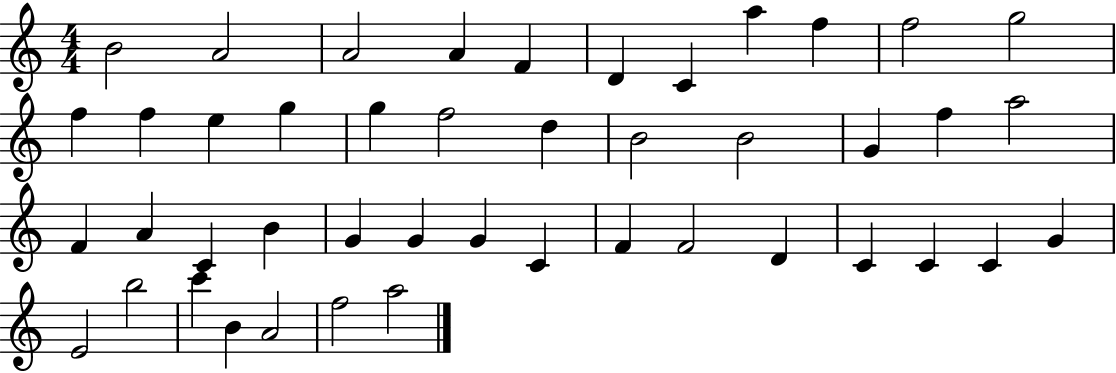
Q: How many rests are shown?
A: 0